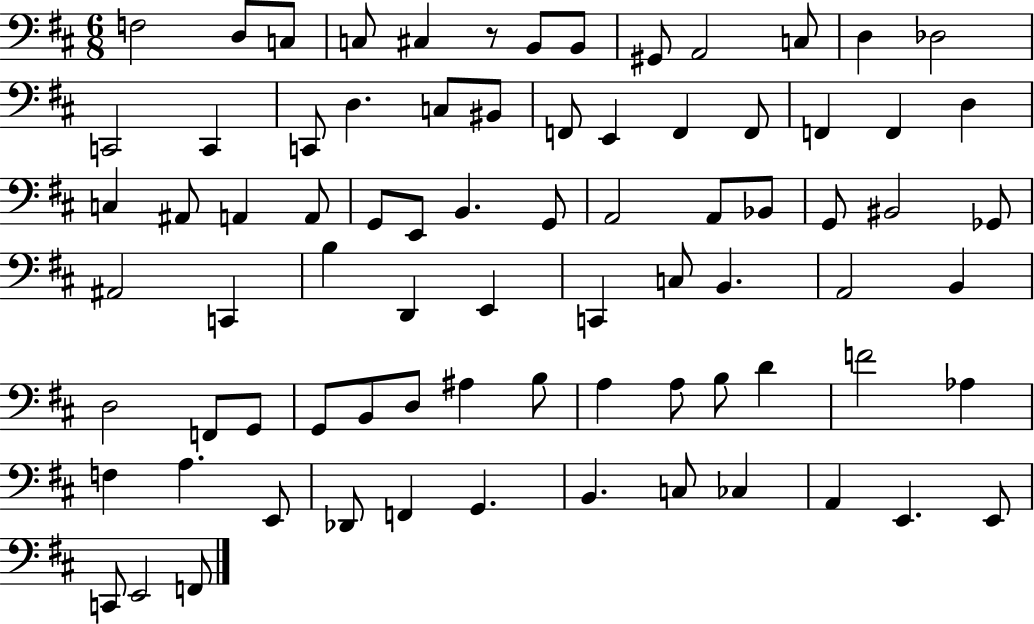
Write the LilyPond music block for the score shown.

{
  \clef bass
  \numericTimeSignature
  \time 6/8
  \key d \major
  f2 d8 c8 | c8 cis4 r8 b,8 b,8 | gis,8 a,2 c8 | d4 des2 | \break c,2 c,4 | c,8 d4. c8 bis,8 | f,8 e,4 f,4 f,8 | f,4 f,4 d4 | \break c4 ais,8 a,4 a,8 | g,8 e,8 b,4. g,8 | a,2 a,8 bes,8 | g,8 bis,2 ges,8 | \break ais,2 c,4 | b4 d,4 e,4 | c,4 c8 b,4. | a,2 b,4 | \break d2 f,8 g,8 | g,8 b,8 d8 ais4 b8 | a4 a8 b8 d'4 | f'2 aes4 | \break f4 a4. e,8 | des,8 f,4 g,4. | b,4. c8 ces4 | a,4 e,4. e,8 | \break c,8 e,2 f,8 | \bar "|."
}